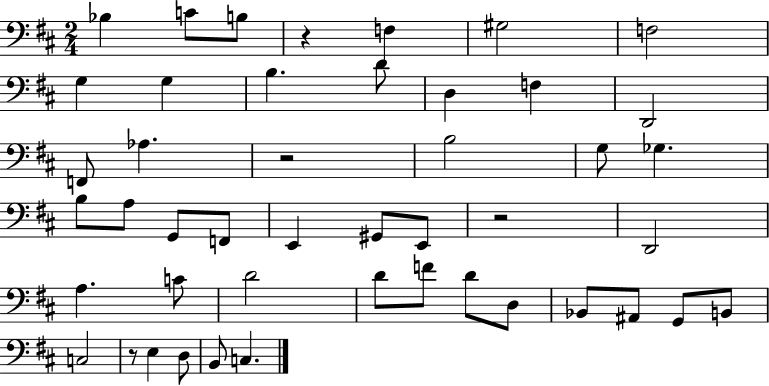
X:1
T:
M:2/4
L:1/8
K:D clef=bass
_B,2 =C =B, | z2 =F,2 | ^G,4 | =F,4 |
G,2 G,2 | B,3 D | D,2 =F,2 | D,,4 |
=F,, _A,3 | z4 | B,4 | G, _G,3 |
B, A, G,, =F,, | E,,2 ^G,, E,, | z4 | D,,4 |
A,3 =C | D4 | D =F D D, | _B,, ^A,, G,, =B,, |
=C,4 | z E,2 D, | B,, =C,3 |]